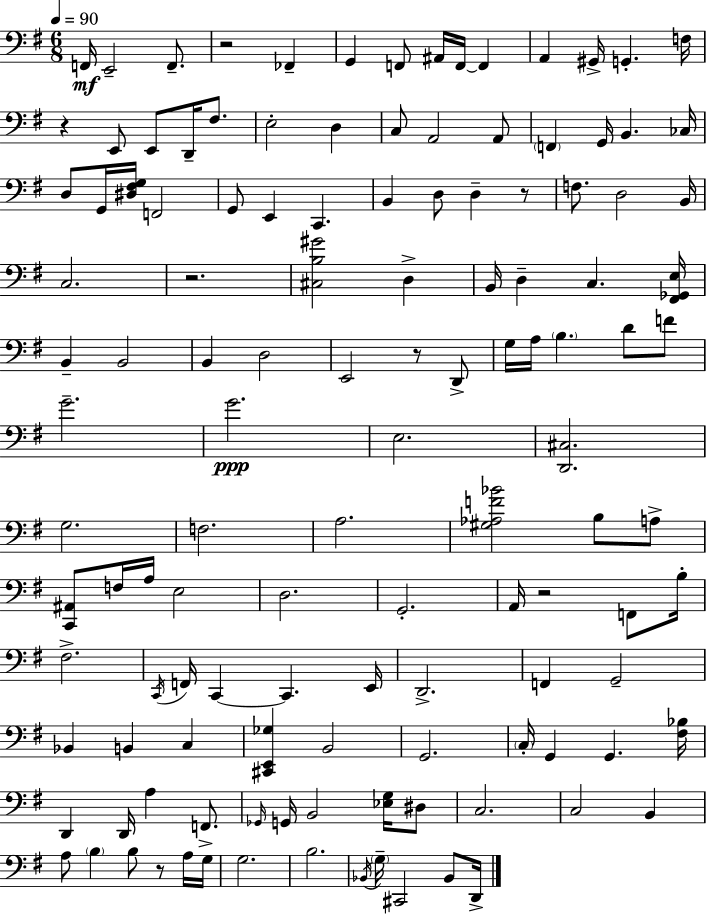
{
  \clef bass
  \numericTimeSignature
  \time 6/8
  \key e \minor
  \tempo 4 = 90
  f,16\mf e,2-- f,8.-- | r2 fes,4-- | g,4 f,8 ais,16 f,16~ f,4 | a,4 gis,16-> g,4.-. f16 | \break r4 e,8 e,8 d,16-- fis8. | e2-. d4 | c8 a,2 a,8 | \parenthesize f,4 g,16 b,4. ces16 | \break d8 g,16 <dis fis g>16 f,2 | g,8 e,4 c,4. | b,4 d8 d4-- r8 | f8. d2 b,16 | \break c2. | r2. | <cis b gis'>2 d4-> | b,16 d4-- c4. <fis, ges, e>16 | \break b,4-- b,2 | b,4 d2 | e,2 r8 d,8-> | g16 a16 \parenthesize b4. d'8 f'8 | \break g'2.-- | g'2.\ppp | e2. | <d, cis>2. | \break g2. | f2. | a2. | <gis aes f' bes'>2 b8 a8-> | \break <c, ais,>8 f16 a16 e2 | d2. | g,2.-. | a,16 r2 f,8 b16-. | \break fis2.-> | \acciaccatura { c,16 } f,16 c,4~ c,4. e,16 | d,2.-> | f,4 g,2-- | \break bes,4 b,4 c4 | <cis, e, ges>4 b,2 | g,2. | \parenthesize c16-. g,4 g,4. <fis bes>16 | \break d,4 d,16 a4 f,8.-> | \grace { ges,16 } g,16 b,2 <ees g>16 dis8 | c2. | c2 b,4 | \break a8 \parenthesize b4 b8 r8 a16 g16 | g2. | b2. | \acciaccatura { bes,16 } \parenthesize g16-- cis,2 bes,8 d,16-> | \break \bar "|."
}